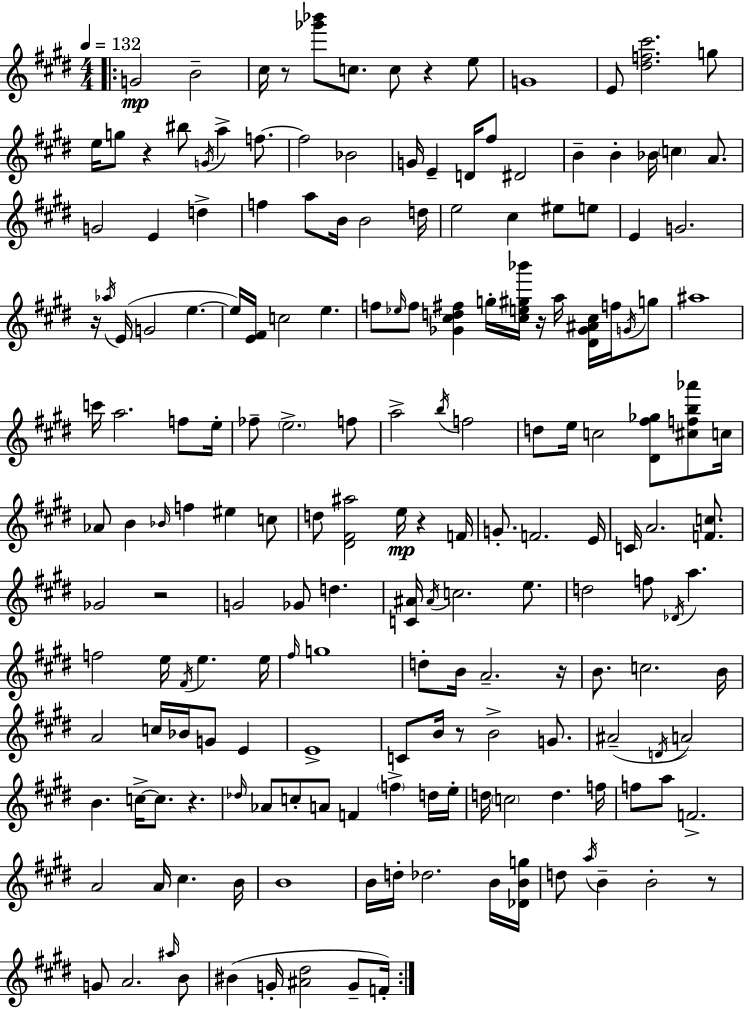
X:1
T:
M:4/4
L:1/8
Q:1/4=132
K:E
|: !mp!=G4 !tenuto!B4 | c/2 z [_g'_b'] =c3/2 =c z2 e | =G8 | E [d=fc']6 =g |
e/2 =g z2 ^b {/=G/2} !accent!a2 =f3/2- | =f4 _B4 | =G/2 !tenuto!E2 =D/2 f ^D4 | !tenuto!B2 .B2 _B/2 =c2 A3/2 |
=G4 E2 !accent!=d2 | =f2 a B/2 B4 =d/2 | e4 c2 ^e =e | E2 =G6 |
z/2 {/_a/2} (E/2 =G4 e3- | e/2) [EF]/2 =c4 e3 | =f {_e/2} =f [_Gc=d^f]2 .=g/2 [c=e^g_b']/2 z/2 a/2 [^D_G^Ac]/2 =f/2 {/=G/2} =g | ^a8 |
=c'/2 a6 =f .e/2 | !tenuto!_f !accent!e6 =f | !accent!a4 {/b/2} =f4 | =d e/2 =c4 [^Df_g] [^c=fb_a'] =c/2 |
_A B2 {_B/2} =f2 ^e2 =c | =d [^DF^a]4 !mp!e/2 z2 =F/2 | .=G3/2 =F6 E/2 | =C/2 A6 [=F=c]3/2 |
_G4 z4 | =G4 _G =d3 | [=C^A]/2 {/^A/2} =c6 e3/2 | =d4 =f {/_D/2} a3 |
=f4 e/2 {/^F/2} e3 e/2 | {f/2} =g8 | .=d B/2 !tenuto!A6 z/2 | B3/2 =c6 B/2 |
A4 =c/2 _B/2 =G E2 | !accent!E8 | =C B/2 z !accent!B4 =G3/2 | (!tenuto!^A4 {/=D/2} =A4) |
B3 !accent!=c/2- =c3/2 z3 | {_d/2} _A .=c =A =F2 !accent!=f2 =d/2 .e/2 | =d/2 =c4 =d3 =f/2 | =f a !accent!=F6 |
A4 A/2 c3 B/2 | B8 | B/2 .=d/2 _d6 B/2 [_DB=g]/2 | =d {/a/2} !tenuto!B2 .B4 z |
=G A6 {^a/2} B | (^B2 .=G/2 [^Ad]4 !tenuto!=G .=F/2) :|